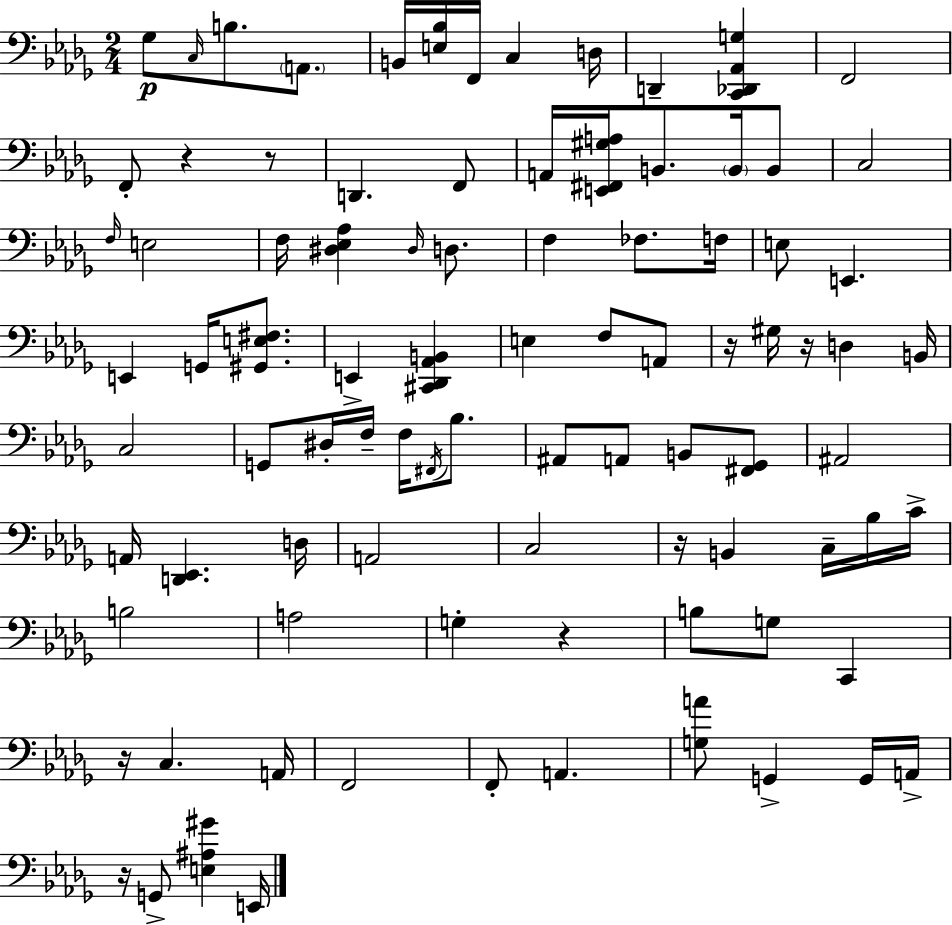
{
  \clef bass
  \numericTimeSignature
  \time 2/4
  \key bes \minor
  ges8\p \grace { c16 } b8. \parenthesize a,8. | b,16 <e bes>16 f,16 c4 d16 | d,4-- <c, des, aes, g>4 | f,2 | \break f,8-. r4 r8 | d,4. f,8 | a,16 <e, fis, gis a>16 b,8. \parenthesize b,16 b,8 | c2 | \break \grace { f16 } e2 | f16 <dis ees aes>4 \grace { dis16 } d8. | f4 fes8. f16 | e8 e,4. | \break e,4 g,16 <gis, e fis>8. | e,4-> <cis, des, aes, b,>4 | e4 f8 a,8 | r16 gis16 r16 d4 b,16 | \break c2 | g,8 dis16-. f16-- f16 \acciaccatura { fis,16 } bes8. | ais,8 a,8 b,8 <fis, ges,>8 | ais,2 | \break a,16 <d, ees,>4. d16 | a,2 | c2 | r16 b,4 c16-- bes16 c'16-> | \break b2 | a2 | g4-. r4 | b8 g8 c,4 | \break r16 c4. a,16 | f,2 | f,8-. a,4. | <g a'>8 g,4-> g,16 a,16-> | \break r16 g,8-> <e ais gis'>4 e,16 | \bar "|."
}